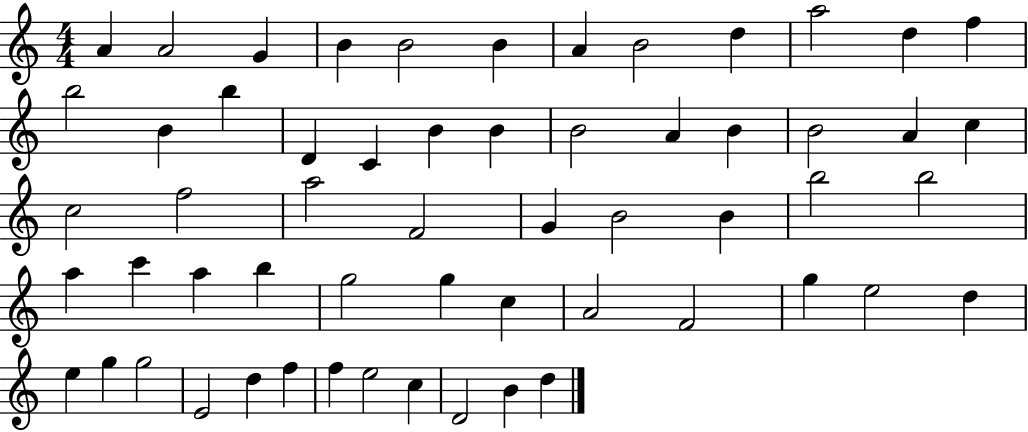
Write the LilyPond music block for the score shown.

{
  \clef treble
  \numericTimeSignature
  \time 4/4
  \key c \major
  a'4 a'2 g'4 | b'4 b'2 b'4 | a'4 b'2 d''4 | a''2 d''4 f''4 | \break b''2 b'4 b''4 | d'4 c'4 b'4 b'4 | b'2 a'4 b'4 | b'2 a'4 c''4 | \break c''2 f''2 | a''2 f'2 | g'4 b'2 b'4 | b''2 b''2 | \break a''4 c'''4 a''4 b''4 | g''2 g''4 c''4 | a'2 f'2 | g''4 e''2 d''4 | \break e''4 g''4 g''2 | e'2 d''4 f''4 | f''4 e''2 c''4 | d'2 b'4 d''4 | \break \bar "|."
}